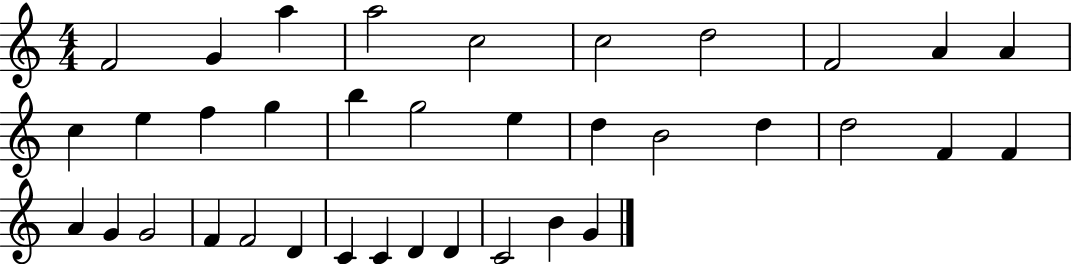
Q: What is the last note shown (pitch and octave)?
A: G4